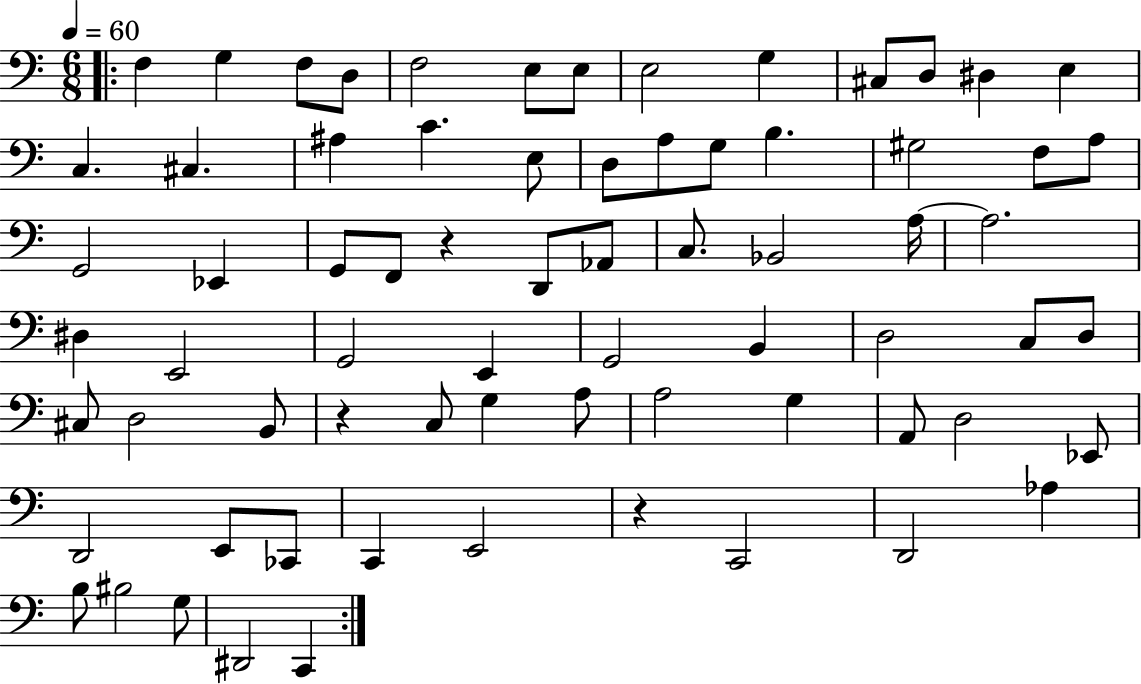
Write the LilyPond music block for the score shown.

{
  \clef bass
  \numericTimeSignature
  \time 6/8
  \key c \major
  \tempo 4 = 60
  \repeat volta 2 { \bar ".|:" f4 g4 f8 d8 | f2 e8 e8 | e2 g4 | cis8 d8 dis4 e4 | \break c4. cis4. | ais4 c'4. e8 | d8 a8 g8 b4. | gis2 f8 a8 | \break g,2 ees,4 | g,8 f,8 r4 d,8 aes,8 | c8. bes,2 a16~ | a2. | \break dis4 e,2 | g,2 e,4 | g,2 b,4 | d2 c8 d8 | \break cis8 d2 b,8 | r4 c8 g4 a8 | a2 g4 | a,8 d2 ees,8 | \break d,2 e,8 ces,8 | c,4 e,2 | r4 c,2 | d,2 aes4 | \break b8 bis2 g8 | dis,2 c,4 | }
}